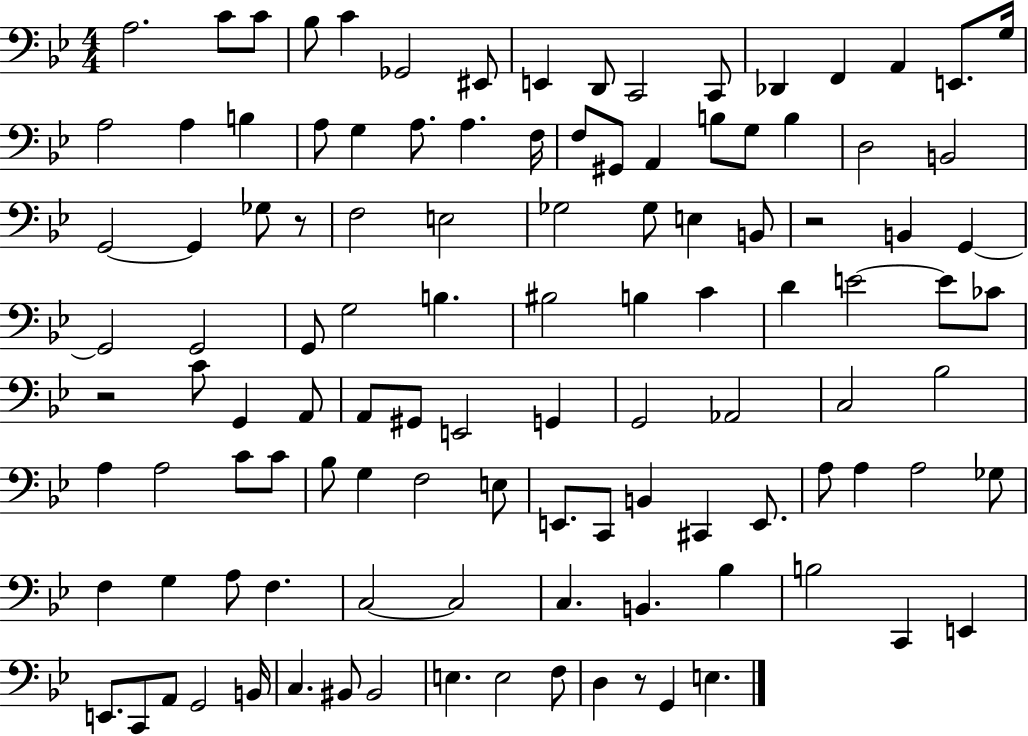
{
  \clef bass
  \numericTimeSignature
  \time 4/4
  \key bes \major
  a2. c'8 c'8 | bes8 c'4 ges,2 eis,8 | e,4 d,8 c,2 c,8 | des,4 f,4 a,4 e,8. g16 | \break a2 a4 b4 | a8 g4 a8. a4. f16 | f8 gis,8 a,4 b8 g8 b4 | d2 b,2 | \break g,2~ g,4 ges8 r8 | f2 e2 | ges2 ges8 e4 b,8 | r2 b,4 g,4~ | \break g,2 g,2 | g,8 g2 b4. | bis2 b4 c'4 | d'4 e'2~ e'8 ces'8 | \break r2 c'8 g,4 a,8 | a,8 gis,8 e,2 g,4 | g,2 aes,2 | c2 bes2 | \break a4 a2 c'8 c'8 | bes8 g4 f2 e8 | e,8. c,8 b,4 cis,4 e,8. | a8 a4 a2 ges8 | \break f4 g4 a8 f4. | c2~ c2 | c4. b,4. bes4 | b2 c,4 e,4 | \break e,8. c,8 a,8 g,2 b,16 | c4. bis,8 bis,2 | e4. e2 f8 | d4 r8 g,4 e4. | \break \bar "|."
}